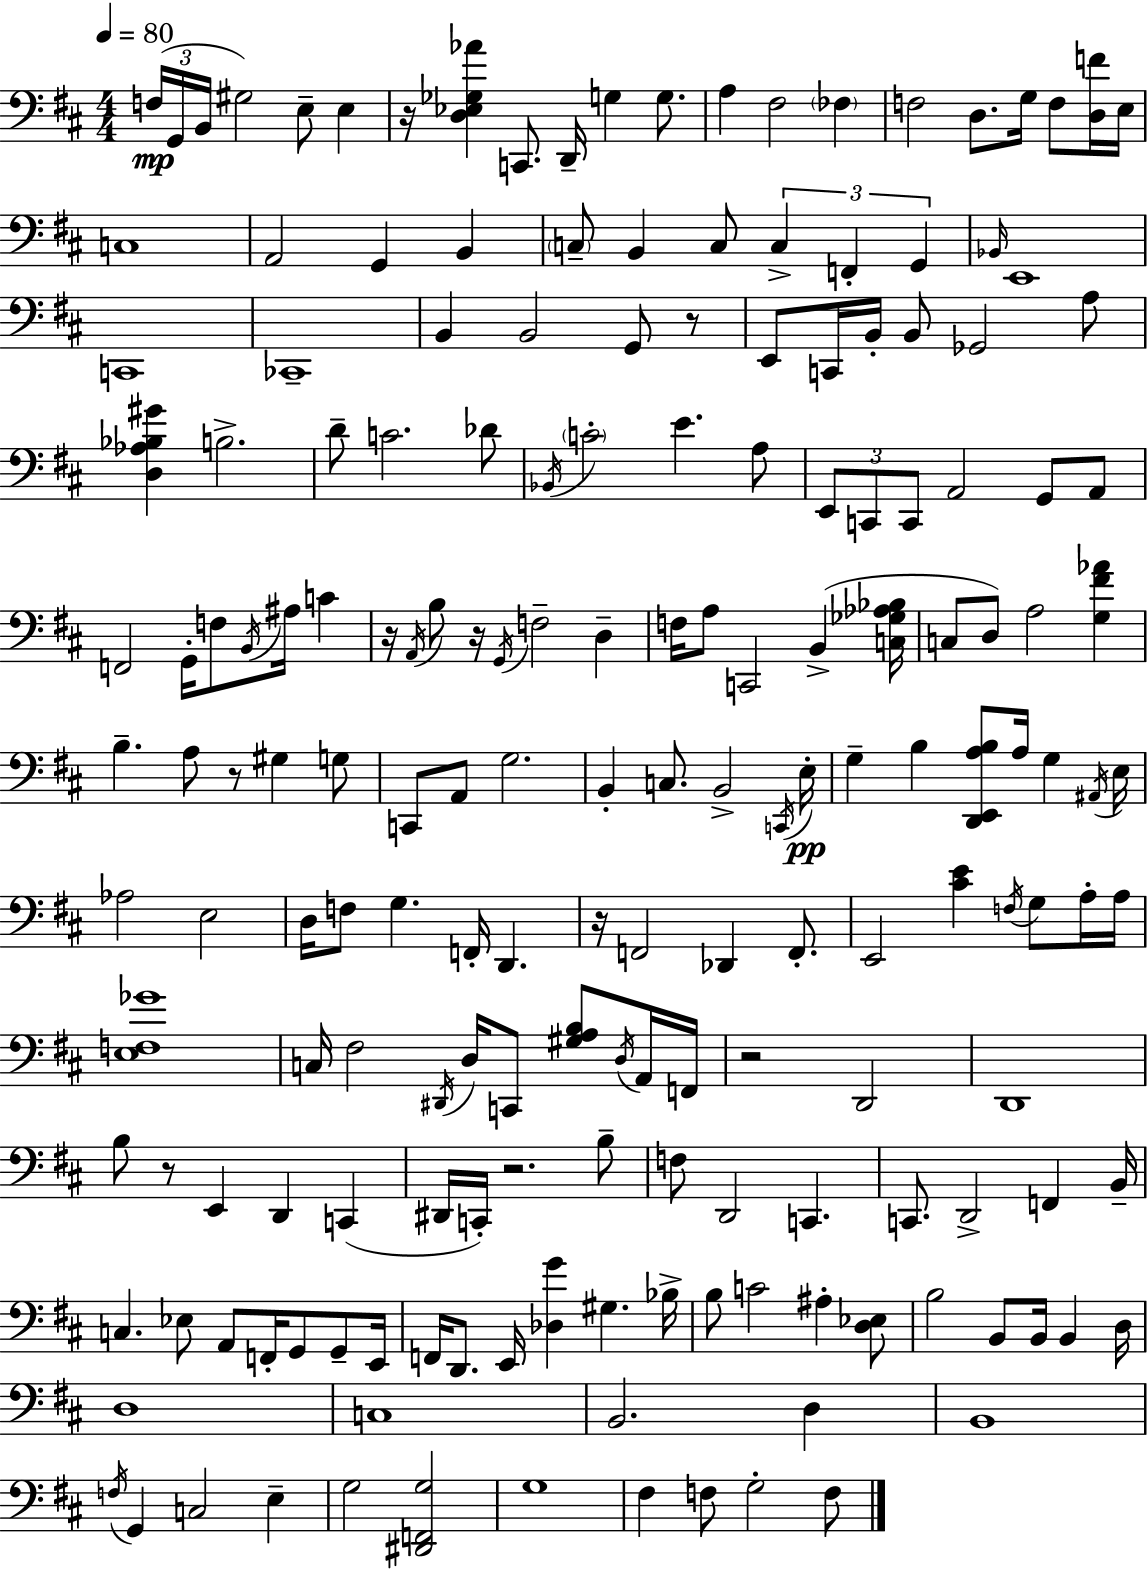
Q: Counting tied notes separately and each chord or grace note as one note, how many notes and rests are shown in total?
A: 186